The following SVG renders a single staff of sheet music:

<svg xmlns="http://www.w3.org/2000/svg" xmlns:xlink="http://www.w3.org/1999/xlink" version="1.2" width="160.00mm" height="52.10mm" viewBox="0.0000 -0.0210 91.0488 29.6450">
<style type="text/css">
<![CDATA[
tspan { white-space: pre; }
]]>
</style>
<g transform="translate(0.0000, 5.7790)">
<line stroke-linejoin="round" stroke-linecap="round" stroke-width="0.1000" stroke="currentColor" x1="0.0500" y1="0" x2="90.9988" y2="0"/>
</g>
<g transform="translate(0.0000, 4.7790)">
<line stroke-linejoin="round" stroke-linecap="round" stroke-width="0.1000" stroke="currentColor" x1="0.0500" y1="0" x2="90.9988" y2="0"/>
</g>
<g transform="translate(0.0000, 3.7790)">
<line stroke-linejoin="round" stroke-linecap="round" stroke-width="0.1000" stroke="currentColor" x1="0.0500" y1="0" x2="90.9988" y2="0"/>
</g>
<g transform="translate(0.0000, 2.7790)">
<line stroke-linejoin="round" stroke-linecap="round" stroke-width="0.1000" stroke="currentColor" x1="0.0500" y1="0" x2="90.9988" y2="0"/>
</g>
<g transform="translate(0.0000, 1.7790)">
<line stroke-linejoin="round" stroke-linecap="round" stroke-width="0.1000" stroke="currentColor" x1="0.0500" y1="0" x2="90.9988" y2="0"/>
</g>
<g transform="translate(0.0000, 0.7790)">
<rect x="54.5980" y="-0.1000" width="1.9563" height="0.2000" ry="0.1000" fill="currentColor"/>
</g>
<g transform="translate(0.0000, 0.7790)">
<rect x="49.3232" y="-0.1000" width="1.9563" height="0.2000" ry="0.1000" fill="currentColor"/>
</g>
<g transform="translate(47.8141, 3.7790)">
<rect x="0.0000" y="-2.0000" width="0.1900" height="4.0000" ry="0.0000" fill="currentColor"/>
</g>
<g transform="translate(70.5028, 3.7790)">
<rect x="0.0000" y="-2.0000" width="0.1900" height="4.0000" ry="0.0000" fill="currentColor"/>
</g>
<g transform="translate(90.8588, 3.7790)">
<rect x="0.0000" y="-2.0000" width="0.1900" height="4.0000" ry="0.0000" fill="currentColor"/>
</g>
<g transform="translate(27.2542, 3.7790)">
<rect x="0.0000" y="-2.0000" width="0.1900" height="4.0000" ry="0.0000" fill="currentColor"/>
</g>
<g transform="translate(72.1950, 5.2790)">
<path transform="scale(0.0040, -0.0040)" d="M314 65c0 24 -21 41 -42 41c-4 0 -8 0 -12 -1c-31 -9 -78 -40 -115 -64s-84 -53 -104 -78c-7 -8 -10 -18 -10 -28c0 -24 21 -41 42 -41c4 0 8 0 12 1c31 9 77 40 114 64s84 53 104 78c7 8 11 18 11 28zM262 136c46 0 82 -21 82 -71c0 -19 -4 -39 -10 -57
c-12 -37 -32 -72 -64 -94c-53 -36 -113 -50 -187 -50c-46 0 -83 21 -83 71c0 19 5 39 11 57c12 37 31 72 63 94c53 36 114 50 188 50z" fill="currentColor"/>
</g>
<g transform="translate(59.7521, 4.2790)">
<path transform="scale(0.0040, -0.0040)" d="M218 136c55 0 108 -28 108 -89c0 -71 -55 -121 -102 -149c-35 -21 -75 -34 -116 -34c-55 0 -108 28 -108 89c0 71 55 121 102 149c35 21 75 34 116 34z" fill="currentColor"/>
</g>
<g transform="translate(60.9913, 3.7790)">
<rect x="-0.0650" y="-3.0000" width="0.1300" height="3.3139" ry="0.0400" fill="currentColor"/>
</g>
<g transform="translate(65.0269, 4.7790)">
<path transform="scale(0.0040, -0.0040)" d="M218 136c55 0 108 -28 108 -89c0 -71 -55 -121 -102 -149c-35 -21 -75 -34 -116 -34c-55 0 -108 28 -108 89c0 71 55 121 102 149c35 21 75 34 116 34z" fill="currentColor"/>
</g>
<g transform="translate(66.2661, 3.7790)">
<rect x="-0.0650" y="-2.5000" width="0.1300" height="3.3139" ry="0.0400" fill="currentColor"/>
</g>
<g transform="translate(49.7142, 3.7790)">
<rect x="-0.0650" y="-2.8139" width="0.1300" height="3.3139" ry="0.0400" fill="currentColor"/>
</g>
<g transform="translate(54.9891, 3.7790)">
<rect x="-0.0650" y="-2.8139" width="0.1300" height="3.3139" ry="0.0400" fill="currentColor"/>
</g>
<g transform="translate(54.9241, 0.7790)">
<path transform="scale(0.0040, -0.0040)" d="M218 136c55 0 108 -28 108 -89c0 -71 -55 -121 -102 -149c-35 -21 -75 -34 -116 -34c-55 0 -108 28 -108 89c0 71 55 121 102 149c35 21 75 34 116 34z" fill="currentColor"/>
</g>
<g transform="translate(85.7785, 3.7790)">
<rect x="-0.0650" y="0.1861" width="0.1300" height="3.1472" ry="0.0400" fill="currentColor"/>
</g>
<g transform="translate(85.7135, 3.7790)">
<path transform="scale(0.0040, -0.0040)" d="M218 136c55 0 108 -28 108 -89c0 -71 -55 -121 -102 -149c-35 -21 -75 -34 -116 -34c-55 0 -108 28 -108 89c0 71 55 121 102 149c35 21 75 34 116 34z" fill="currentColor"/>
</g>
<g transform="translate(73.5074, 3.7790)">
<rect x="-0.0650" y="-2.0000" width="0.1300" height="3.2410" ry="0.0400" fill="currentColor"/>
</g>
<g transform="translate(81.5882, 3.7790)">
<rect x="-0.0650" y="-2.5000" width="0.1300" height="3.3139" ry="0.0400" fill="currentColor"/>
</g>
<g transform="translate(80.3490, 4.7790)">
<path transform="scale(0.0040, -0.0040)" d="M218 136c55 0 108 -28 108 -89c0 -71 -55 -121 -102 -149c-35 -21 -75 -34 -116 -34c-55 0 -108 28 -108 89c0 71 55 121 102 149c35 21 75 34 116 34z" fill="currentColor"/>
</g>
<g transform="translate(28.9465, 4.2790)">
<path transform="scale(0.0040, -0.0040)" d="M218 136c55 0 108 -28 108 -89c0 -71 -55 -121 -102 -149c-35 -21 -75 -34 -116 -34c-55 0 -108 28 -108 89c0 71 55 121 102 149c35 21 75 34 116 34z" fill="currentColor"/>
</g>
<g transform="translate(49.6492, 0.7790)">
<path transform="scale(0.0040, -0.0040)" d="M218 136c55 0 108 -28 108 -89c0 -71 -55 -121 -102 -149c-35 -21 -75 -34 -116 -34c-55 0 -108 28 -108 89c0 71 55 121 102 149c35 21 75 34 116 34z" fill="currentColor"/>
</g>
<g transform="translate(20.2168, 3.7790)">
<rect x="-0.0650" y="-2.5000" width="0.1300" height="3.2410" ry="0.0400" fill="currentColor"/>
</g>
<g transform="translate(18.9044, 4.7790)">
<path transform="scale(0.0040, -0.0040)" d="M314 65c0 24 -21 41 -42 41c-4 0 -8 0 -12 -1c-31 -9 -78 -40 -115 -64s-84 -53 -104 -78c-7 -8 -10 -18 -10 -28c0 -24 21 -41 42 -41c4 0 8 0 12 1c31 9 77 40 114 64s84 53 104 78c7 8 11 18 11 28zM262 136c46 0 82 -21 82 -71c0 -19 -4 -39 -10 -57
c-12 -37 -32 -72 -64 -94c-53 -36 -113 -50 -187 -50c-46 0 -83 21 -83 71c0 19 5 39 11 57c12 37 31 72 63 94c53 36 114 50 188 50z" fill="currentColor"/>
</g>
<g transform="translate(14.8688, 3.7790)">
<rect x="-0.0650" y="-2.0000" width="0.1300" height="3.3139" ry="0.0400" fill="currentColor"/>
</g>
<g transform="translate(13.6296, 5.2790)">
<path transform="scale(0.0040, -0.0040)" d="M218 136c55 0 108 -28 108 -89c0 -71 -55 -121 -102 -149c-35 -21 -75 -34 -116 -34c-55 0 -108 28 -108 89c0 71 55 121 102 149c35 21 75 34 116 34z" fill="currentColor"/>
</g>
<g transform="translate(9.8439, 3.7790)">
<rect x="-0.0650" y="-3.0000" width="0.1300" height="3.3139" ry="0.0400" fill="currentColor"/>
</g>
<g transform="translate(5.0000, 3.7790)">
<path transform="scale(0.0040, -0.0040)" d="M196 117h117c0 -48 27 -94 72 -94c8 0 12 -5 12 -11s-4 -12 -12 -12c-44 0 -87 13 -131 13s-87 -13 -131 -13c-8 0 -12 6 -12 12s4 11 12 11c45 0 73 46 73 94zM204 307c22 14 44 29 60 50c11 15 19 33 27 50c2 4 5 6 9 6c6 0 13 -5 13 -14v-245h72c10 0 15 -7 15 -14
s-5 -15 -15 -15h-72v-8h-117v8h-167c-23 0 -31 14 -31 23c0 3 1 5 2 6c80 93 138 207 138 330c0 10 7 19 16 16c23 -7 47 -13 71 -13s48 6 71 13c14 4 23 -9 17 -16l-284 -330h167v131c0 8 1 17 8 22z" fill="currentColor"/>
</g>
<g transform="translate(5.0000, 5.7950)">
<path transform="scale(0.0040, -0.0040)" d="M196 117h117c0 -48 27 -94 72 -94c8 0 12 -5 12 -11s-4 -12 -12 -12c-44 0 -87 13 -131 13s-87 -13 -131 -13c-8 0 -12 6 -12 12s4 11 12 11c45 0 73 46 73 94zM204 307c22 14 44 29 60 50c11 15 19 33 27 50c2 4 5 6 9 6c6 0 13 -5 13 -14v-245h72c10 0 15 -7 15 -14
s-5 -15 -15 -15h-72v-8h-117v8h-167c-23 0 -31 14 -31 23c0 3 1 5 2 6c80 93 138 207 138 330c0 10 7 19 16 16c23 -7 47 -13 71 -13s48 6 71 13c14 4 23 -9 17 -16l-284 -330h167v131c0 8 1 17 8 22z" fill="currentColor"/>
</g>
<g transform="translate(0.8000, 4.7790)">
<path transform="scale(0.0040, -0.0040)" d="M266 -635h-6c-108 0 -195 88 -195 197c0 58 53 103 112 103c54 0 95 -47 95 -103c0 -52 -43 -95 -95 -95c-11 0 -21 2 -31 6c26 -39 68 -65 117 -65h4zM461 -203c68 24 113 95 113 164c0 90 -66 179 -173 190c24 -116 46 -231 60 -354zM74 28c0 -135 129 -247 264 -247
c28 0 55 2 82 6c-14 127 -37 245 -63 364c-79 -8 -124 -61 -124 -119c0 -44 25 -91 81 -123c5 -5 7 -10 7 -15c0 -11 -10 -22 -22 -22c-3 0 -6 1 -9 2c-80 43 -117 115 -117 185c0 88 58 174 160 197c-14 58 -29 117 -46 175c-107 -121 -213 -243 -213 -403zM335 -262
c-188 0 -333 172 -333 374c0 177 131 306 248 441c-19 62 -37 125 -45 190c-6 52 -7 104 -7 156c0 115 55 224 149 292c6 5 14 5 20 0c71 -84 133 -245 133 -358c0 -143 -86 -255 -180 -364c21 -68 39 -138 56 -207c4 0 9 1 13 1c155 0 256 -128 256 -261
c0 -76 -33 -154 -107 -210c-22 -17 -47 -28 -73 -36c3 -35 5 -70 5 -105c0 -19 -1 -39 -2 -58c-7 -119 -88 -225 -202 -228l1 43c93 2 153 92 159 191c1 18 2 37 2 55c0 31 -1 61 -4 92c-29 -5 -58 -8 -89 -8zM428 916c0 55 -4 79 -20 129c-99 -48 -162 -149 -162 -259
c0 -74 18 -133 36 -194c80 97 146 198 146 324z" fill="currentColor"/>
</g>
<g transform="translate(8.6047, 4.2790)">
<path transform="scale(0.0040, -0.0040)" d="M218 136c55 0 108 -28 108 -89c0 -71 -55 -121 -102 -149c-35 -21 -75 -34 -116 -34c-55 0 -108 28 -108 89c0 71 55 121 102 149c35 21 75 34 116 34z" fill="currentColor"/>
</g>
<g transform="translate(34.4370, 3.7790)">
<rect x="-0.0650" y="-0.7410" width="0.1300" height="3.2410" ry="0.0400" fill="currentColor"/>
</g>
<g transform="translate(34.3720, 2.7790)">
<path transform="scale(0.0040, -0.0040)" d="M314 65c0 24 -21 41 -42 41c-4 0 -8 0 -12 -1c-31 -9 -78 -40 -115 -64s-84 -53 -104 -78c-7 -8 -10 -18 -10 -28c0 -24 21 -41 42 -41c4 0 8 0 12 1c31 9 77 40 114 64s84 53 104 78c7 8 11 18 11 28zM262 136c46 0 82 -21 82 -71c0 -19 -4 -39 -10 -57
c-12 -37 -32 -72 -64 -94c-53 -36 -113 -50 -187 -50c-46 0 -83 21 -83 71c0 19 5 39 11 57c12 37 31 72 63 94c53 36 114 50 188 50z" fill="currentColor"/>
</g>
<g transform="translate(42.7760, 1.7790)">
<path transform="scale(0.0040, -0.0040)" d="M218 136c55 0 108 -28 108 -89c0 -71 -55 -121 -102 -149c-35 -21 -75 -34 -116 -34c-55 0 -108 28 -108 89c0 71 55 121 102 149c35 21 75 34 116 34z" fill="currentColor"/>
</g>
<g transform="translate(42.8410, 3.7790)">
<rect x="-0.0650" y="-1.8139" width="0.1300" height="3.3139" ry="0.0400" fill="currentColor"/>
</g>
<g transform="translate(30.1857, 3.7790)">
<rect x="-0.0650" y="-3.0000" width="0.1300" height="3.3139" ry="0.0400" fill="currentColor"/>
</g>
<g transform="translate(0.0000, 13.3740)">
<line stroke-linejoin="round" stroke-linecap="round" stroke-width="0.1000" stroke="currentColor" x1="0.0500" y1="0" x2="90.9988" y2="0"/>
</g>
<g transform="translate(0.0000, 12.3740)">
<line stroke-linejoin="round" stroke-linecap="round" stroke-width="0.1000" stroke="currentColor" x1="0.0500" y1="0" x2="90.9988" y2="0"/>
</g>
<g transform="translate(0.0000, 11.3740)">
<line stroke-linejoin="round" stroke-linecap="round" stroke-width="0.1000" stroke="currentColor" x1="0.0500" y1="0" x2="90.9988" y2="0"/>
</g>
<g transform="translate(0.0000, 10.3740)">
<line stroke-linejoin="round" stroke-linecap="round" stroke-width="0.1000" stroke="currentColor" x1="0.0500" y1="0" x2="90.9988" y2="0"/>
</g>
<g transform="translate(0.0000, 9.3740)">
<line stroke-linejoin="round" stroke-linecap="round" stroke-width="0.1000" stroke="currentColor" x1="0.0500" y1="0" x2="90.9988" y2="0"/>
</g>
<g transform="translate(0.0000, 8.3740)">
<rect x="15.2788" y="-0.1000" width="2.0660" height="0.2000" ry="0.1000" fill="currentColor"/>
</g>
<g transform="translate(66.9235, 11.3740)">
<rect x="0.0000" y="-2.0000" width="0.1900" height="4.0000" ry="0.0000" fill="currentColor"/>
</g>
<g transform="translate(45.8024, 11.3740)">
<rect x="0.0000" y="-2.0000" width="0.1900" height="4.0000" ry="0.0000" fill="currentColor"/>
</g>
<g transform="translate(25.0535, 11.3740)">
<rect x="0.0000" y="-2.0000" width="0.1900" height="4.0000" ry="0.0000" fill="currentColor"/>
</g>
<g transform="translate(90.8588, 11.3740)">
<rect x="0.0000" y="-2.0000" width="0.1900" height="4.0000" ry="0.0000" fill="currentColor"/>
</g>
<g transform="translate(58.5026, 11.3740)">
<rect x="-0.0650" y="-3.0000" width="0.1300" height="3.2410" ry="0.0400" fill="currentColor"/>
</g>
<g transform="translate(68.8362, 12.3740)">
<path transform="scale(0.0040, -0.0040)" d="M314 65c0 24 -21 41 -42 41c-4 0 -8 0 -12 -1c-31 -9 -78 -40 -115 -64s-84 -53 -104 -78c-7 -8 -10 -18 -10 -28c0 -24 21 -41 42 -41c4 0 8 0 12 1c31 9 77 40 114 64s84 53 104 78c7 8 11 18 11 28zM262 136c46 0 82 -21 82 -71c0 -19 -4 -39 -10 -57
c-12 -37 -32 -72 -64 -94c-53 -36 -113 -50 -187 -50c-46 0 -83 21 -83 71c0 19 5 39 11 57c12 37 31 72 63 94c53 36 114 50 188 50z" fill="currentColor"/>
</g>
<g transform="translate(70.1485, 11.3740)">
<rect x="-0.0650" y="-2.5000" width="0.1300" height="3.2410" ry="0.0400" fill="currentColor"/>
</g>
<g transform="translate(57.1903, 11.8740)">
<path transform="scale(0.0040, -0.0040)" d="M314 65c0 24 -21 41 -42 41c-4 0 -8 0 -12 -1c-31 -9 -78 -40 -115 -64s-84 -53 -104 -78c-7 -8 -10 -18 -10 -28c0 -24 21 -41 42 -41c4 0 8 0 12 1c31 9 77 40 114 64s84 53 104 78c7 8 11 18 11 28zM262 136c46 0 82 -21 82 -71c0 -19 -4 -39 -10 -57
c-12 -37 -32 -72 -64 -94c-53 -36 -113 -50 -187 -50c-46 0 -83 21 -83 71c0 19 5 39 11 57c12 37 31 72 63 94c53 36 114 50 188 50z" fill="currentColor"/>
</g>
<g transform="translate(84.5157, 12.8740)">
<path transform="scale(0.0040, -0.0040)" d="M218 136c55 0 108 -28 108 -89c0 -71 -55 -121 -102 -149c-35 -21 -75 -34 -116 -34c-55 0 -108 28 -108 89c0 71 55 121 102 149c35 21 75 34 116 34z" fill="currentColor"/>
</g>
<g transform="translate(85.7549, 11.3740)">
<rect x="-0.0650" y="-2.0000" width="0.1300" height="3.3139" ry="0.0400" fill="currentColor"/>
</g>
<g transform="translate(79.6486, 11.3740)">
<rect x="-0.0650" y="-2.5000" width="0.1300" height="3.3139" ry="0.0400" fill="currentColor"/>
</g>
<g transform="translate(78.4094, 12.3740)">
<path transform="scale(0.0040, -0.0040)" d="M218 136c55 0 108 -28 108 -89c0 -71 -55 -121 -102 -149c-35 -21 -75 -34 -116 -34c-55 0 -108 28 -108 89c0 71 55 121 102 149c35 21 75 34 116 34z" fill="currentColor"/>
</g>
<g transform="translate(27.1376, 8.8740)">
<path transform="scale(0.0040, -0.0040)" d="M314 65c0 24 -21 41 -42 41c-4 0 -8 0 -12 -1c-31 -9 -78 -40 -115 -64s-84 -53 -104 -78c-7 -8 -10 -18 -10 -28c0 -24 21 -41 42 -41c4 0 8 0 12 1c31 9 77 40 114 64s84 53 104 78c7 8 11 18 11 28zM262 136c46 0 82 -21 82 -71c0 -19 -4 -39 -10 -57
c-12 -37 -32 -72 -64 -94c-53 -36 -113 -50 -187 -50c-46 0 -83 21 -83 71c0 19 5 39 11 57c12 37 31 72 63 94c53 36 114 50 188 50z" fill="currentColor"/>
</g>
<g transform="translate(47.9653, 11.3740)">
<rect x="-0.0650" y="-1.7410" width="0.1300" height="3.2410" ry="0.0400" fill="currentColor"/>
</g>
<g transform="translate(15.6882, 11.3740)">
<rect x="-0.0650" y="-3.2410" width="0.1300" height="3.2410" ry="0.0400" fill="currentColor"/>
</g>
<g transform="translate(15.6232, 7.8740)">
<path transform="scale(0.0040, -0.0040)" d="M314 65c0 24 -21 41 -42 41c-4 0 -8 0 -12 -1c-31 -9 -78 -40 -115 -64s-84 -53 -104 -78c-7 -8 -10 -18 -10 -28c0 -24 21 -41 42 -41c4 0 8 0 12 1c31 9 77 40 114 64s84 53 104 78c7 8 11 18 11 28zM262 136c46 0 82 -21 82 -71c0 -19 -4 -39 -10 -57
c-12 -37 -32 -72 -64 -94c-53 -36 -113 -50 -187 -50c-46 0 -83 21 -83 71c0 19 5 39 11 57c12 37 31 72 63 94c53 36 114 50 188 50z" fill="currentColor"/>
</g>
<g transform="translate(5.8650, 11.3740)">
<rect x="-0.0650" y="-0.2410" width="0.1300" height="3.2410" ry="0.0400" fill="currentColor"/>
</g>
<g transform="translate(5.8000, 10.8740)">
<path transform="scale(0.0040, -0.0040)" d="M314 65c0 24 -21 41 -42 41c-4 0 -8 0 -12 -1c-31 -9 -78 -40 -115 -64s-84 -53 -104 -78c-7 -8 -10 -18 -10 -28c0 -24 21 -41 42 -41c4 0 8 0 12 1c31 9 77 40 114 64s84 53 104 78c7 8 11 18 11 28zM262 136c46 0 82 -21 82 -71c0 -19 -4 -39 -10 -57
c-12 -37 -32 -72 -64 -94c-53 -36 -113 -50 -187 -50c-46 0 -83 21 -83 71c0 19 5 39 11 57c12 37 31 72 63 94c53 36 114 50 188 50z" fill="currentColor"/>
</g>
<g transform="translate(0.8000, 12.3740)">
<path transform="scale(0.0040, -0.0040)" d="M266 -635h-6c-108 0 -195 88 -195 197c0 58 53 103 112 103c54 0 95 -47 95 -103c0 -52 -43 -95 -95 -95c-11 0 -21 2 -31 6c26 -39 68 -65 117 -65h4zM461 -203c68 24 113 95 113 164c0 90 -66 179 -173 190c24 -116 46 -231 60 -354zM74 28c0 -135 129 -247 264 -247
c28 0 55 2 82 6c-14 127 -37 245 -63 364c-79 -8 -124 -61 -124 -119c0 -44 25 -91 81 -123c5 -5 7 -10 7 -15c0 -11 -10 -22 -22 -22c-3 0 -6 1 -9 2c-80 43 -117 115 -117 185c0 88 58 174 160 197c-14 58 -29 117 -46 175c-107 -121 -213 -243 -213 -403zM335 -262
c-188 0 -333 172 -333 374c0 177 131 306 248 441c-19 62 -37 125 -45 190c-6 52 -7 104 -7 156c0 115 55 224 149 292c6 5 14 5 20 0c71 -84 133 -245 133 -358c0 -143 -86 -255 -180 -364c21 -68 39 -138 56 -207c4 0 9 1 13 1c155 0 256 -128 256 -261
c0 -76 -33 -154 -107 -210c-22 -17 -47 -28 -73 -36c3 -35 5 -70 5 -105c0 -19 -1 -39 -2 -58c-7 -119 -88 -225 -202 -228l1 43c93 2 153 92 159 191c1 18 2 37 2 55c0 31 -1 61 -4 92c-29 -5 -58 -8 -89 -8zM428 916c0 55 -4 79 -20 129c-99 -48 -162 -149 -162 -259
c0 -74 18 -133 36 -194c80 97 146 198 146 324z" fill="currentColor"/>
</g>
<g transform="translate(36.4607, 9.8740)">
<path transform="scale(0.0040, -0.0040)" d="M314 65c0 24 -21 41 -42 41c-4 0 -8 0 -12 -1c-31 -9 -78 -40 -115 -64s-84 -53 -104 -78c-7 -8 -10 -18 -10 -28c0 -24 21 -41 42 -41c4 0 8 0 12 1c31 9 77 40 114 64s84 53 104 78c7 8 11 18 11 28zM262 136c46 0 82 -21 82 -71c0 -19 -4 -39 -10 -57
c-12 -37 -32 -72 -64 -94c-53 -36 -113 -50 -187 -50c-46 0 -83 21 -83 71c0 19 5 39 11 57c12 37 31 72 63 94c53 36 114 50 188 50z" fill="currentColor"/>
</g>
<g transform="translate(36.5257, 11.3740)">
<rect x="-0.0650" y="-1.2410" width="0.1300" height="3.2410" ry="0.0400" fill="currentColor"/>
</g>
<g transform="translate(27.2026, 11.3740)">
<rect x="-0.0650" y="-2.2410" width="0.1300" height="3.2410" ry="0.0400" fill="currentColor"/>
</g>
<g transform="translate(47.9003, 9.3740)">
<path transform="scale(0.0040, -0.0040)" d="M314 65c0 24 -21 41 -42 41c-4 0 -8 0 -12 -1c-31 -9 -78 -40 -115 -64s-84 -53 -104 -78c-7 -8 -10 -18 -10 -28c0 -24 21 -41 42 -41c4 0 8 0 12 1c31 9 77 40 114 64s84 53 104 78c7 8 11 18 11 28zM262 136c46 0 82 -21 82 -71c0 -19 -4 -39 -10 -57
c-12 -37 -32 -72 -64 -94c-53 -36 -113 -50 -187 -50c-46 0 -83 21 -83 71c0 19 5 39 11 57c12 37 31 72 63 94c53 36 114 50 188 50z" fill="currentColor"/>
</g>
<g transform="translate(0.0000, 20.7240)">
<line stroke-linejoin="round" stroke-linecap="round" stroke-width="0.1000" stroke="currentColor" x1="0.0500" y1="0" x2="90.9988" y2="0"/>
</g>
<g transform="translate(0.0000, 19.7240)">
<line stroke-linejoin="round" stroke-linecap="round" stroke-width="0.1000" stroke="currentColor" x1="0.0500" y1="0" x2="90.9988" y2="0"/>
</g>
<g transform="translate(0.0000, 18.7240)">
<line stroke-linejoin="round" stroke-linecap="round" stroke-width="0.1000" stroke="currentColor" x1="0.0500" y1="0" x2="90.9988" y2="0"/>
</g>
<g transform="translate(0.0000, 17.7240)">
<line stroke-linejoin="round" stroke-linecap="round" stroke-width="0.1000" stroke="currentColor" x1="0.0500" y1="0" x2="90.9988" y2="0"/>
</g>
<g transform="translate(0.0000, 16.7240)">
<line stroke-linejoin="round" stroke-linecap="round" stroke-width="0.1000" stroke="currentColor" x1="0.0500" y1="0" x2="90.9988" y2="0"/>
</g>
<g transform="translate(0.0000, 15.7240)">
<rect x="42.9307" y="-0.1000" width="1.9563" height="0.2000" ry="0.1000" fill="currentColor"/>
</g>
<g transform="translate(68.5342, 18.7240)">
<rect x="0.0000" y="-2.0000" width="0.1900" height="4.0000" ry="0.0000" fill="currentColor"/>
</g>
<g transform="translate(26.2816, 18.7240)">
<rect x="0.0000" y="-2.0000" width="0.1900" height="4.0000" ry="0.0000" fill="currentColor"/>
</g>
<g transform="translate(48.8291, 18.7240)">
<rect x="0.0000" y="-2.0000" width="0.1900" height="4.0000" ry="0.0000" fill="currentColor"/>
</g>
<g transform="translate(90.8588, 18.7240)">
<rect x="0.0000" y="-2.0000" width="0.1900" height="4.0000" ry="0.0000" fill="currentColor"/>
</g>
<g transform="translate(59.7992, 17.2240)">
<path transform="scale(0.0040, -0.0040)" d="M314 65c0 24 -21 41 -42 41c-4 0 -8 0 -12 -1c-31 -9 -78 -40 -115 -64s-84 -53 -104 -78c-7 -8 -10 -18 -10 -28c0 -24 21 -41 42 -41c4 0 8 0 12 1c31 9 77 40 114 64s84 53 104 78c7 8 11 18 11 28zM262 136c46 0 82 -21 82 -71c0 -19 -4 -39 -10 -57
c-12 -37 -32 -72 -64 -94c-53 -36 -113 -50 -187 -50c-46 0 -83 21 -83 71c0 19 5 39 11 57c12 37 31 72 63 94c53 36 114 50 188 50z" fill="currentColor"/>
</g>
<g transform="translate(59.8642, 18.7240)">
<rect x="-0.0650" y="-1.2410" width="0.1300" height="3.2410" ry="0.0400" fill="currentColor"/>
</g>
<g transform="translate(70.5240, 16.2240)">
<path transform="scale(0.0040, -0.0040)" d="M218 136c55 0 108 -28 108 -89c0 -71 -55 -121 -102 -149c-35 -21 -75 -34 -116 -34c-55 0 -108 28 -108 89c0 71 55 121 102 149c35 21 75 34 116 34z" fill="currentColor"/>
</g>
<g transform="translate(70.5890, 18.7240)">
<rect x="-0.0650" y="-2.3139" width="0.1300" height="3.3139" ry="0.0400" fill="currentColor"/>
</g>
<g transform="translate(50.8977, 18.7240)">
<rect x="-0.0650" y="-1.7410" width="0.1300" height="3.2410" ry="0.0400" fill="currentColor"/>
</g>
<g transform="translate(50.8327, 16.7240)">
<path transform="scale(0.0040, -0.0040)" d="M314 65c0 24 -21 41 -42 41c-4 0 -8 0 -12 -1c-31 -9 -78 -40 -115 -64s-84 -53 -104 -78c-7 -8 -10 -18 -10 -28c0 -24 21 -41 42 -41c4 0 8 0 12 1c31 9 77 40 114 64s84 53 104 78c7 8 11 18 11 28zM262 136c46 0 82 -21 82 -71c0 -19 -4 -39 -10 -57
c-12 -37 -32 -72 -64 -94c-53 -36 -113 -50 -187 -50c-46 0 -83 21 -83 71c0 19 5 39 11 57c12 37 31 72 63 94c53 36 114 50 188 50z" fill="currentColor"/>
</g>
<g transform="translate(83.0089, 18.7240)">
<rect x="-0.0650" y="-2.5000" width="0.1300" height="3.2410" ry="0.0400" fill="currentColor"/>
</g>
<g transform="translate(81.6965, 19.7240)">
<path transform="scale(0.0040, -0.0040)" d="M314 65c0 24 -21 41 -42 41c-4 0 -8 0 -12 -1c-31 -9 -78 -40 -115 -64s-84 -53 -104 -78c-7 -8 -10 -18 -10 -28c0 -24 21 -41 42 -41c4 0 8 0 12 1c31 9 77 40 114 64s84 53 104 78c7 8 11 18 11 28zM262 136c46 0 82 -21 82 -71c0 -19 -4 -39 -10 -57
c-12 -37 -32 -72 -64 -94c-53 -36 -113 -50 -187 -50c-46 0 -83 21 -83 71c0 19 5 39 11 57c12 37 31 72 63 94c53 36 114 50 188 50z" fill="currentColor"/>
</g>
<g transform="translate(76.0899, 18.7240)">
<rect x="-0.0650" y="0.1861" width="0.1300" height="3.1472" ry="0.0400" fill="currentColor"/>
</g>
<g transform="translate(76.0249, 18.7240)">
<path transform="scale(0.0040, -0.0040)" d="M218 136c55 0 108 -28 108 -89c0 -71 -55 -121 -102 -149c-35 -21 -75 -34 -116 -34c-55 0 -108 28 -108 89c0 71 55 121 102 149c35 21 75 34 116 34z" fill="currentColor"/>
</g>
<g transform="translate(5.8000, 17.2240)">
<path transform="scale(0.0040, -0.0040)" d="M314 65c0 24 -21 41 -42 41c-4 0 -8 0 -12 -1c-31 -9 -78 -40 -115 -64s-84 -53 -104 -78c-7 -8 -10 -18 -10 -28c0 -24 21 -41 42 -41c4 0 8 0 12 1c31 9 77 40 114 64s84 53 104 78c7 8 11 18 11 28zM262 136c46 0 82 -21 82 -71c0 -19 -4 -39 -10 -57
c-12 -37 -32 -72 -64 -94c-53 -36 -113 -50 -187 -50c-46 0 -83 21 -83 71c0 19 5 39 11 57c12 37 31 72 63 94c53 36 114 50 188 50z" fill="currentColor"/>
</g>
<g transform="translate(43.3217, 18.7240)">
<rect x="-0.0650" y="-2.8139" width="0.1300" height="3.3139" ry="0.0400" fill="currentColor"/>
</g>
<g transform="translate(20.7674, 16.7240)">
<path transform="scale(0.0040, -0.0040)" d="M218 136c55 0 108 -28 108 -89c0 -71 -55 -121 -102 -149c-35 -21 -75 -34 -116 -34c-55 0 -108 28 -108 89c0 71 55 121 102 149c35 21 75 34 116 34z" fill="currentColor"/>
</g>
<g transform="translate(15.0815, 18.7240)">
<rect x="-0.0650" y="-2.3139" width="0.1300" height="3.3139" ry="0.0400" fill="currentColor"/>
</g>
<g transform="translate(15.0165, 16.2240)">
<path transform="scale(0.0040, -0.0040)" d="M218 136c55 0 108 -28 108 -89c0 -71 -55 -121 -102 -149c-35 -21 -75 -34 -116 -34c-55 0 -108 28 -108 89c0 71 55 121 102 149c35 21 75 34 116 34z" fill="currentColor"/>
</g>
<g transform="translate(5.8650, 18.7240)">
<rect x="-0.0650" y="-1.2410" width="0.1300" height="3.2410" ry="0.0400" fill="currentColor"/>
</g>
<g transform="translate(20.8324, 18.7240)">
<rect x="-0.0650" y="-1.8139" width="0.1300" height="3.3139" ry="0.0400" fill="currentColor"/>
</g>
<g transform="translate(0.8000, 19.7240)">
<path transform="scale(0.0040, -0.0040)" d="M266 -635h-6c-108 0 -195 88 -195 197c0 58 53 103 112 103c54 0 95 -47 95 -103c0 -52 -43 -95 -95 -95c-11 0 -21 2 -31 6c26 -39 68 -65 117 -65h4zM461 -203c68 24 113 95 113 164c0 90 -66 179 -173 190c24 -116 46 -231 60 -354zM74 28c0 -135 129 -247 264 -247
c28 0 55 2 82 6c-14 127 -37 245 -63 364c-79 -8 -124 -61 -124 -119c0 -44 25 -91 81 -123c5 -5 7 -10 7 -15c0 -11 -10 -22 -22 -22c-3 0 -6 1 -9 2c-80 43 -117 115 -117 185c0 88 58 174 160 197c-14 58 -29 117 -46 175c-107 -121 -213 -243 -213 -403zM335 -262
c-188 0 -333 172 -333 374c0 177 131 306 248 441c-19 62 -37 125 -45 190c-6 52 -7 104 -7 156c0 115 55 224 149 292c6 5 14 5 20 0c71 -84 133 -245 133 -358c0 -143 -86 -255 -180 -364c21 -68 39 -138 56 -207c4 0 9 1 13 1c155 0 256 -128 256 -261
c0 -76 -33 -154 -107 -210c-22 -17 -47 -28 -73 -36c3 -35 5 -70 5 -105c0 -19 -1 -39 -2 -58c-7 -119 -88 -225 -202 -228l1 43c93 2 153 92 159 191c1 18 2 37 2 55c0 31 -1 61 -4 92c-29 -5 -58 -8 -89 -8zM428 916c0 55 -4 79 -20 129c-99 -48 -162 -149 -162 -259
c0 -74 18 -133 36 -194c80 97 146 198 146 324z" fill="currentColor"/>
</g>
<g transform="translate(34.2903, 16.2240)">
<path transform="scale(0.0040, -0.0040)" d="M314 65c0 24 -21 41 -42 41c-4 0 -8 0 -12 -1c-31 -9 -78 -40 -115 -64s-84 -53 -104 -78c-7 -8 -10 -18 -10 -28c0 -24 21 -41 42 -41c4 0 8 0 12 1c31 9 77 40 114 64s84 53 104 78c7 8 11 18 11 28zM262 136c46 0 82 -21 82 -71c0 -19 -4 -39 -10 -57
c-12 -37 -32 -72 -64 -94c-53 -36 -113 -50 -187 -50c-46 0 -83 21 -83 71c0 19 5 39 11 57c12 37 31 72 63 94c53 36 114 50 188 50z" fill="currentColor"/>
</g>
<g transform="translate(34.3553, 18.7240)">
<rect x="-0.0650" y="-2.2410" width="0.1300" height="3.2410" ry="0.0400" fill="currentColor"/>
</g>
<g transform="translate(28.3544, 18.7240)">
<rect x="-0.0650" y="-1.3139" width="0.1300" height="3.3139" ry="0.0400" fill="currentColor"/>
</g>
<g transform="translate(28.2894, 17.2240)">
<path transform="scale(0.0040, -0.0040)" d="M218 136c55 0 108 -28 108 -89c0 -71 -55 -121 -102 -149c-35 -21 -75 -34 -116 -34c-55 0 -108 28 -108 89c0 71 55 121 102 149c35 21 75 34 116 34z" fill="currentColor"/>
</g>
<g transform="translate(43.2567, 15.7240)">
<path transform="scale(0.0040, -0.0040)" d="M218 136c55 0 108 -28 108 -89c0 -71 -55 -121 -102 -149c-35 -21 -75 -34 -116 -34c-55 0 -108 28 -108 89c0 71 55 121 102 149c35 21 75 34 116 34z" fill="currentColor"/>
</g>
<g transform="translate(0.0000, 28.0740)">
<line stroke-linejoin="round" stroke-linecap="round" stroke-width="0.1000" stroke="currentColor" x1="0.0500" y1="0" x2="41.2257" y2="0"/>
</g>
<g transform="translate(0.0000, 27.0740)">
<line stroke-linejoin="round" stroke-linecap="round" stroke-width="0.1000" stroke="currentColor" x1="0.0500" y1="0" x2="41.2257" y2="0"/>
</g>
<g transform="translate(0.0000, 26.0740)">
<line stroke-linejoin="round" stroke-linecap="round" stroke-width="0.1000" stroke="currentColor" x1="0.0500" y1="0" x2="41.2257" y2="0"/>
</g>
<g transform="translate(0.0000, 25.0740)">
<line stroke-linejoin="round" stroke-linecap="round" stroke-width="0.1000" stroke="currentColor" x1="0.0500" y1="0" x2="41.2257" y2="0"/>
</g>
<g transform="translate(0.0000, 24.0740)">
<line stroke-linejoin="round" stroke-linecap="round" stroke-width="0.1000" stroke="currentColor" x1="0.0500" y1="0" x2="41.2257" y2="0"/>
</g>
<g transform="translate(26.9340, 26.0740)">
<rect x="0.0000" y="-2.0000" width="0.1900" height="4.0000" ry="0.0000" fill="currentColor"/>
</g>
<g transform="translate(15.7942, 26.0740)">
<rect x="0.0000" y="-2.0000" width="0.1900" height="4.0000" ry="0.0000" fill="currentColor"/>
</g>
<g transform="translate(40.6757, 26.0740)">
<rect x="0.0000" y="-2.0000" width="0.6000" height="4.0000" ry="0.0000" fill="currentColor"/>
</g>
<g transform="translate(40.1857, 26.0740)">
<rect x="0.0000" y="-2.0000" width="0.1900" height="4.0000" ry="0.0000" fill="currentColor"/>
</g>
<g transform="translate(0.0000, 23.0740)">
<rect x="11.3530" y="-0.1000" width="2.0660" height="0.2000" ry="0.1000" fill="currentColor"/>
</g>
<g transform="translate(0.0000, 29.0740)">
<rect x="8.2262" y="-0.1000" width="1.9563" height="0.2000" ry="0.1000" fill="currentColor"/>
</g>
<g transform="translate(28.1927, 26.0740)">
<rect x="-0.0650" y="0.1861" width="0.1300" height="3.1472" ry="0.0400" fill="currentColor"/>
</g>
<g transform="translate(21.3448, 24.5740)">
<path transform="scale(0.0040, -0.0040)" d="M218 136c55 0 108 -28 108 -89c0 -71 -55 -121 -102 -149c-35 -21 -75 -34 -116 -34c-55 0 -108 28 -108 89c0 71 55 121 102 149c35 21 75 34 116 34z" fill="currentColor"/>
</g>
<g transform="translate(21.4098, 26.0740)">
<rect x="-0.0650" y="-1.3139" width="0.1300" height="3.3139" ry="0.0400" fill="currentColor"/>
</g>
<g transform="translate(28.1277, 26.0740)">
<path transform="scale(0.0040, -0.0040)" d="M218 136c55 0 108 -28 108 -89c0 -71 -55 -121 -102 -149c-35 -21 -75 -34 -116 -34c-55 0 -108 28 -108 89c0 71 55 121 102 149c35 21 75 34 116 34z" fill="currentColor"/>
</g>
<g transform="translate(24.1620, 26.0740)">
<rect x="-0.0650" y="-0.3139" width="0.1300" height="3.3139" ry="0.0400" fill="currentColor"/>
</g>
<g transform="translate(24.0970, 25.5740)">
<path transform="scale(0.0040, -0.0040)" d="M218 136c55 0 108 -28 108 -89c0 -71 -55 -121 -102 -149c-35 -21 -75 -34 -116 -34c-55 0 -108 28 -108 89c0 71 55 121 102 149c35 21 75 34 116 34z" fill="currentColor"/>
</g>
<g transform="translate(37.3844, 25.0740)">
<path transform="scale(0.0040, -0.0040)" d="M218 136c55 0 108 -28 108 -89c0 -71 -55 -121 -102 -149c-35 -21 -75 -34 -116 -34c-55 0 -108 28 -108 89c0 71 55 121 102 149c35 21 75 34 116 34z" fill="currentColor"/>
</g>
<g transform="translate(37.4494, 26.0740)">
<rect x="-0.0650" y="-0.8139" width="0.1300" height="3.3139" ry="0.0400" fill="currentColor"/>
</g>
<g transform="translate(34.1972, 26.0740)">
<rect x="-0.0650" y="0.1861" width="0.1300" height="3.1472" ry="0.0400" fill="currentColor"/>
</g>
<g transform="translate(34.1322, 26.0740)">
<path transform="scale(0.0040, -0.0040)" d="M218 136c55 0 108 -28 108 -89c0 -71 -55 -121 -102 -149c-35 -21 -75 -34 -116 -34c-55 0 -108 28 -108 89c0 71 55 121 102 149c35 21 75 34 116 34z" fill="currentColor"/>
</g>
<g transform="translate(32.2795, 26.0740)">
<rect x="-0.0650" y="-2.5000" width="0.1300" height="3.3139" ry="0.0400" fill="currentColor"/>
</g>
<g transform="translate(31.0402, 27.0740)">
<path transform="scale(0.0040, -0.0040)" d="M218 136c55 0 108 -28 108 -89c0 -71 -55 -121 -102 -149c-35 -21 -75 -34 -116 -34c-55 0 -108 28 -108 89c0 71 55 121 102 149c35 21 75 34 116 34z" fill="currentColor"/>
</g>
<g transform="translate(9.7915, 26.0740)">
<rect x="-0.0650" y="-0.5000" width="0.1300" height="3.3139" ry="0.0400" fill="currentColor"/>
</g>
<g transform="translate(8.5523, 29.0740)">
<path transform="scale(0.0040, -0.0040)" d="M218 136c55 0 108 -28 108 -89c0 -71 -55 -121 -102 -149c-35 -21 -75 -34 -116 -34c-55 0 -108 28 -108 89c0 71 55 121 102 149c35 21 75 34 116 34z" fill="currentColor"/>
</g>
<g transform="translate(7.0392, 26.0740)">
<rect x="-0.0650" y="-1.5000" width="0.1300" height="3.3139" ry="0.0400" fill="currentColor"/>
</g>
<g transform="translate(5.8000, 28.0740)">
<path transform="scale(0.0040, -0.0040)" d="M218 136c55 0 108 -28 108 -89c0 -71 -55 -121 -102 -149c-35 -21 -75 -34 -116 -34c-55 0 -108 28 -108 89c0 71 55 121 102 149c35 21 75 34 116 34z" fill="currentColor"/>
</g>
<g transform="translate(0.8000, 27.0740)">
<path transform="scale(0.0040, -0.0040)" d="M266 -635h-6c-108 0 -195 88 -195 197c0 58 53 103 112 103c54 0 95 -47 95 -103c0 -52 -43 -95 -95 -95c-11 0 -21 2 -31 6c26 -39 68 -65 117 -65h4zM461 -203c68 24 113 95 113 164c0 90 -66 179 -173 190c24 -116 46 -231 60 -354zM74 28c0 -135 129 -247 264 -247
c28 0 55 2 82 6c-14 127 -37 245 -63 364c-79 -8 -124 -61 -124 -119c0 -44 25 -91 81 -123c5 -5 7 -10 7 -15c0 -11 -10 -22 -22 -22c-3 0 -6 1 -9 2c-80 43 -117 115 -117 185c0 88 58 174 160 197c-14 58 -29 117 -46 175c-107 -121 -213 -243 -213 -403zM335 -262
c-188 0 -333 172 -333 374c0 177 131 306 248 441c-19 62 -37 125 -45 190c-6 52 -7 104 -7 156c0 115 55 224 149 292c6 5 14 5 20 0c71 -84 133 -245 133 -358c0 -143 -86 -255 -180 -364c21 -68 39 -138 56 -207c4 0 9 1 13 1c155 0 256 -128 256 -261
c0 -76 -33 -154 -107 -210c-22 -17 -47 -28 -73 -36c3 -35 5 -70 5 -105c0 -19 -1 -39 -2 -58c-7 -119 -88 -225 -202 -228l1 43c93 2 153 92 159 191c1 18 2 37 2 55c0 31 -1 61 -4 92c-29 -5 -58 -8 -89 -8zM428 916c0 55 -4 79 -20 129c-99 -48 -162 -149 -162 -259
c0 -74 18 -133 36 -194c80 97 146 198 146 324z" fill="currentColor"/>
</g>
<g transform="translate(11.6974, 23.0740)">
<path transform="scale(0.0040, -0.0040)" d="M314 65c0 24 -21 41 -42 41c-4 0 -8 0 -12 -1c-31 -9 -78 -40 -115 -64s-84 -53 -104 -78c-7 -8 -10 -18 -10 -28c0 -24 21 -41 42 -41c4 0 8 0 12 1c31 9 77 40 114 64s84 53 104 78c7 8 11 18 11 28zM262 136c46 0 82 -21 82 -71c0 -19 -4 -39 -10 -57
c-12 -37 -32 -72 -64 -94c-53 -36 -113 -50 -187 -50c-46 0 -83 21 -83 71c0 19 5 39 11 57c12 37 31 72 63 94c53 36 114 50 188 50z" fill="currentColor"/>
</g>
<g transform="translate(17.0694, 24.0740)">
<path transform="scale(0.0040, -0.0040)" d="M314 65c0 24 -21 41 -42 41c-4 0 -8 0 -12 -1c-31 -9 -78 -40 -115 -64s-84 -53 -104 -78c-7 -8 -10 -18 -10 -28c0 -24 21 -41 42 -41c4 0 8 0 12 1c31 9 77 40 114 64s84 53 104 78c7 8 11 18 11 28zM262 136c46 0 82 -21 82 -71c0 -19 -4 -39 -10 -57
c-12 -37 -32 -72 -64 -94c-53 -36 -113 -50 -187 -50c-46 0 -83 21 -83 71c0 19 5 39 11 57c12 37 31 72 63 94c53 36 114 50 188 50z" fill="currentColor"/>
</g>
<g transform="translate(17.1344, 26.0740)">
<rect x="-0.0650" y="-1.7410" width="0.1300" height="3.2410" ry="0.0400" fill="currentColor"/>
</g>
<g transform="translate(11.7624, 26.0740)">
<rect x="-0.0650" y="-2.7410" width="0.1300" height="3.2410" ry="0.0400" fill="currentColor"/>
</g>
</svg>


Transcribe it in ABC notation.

X:1
T:
M:4/4
L:1/8
K:C
A2 F2 G4 | A2 d4 f2 | a2 a2 A2 G2 | F4 G2 B2 |
c4 b4 | g4 e4 | f4 A4 | G4 G2 F2 |
e4 g2 f2 | e2 g4 a2 | f4 e4 | g2 B2 G4 |
E2 C2 a4 | f4 e2 c2 | B2 G2 B2 d2 |]